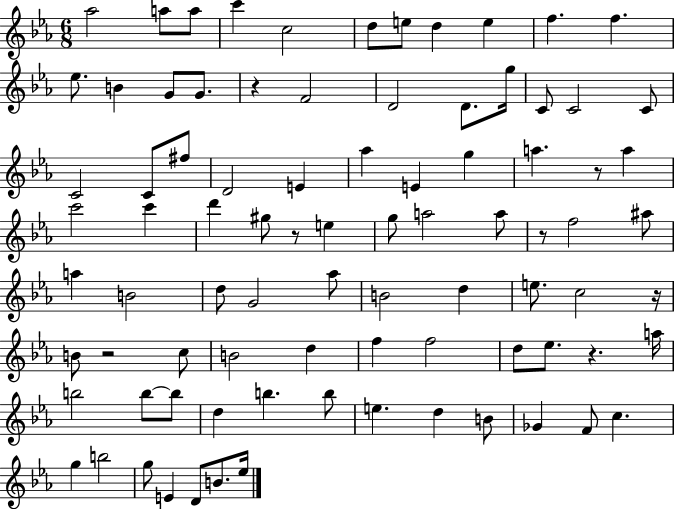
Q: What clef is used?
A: treble